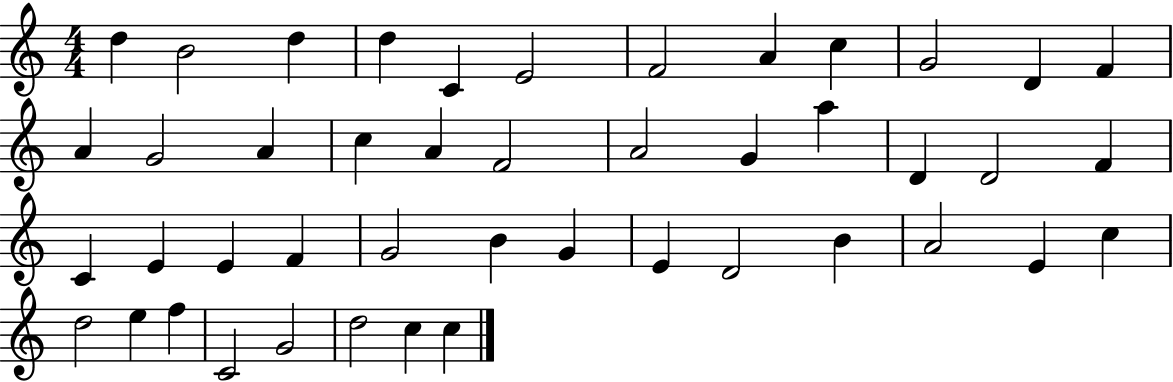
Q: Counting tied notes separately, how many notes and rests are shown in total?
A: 45